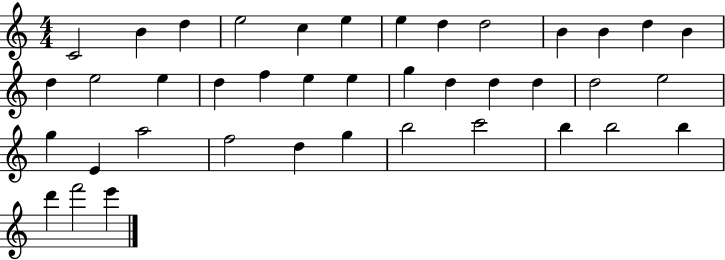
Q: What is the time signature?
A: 4/4